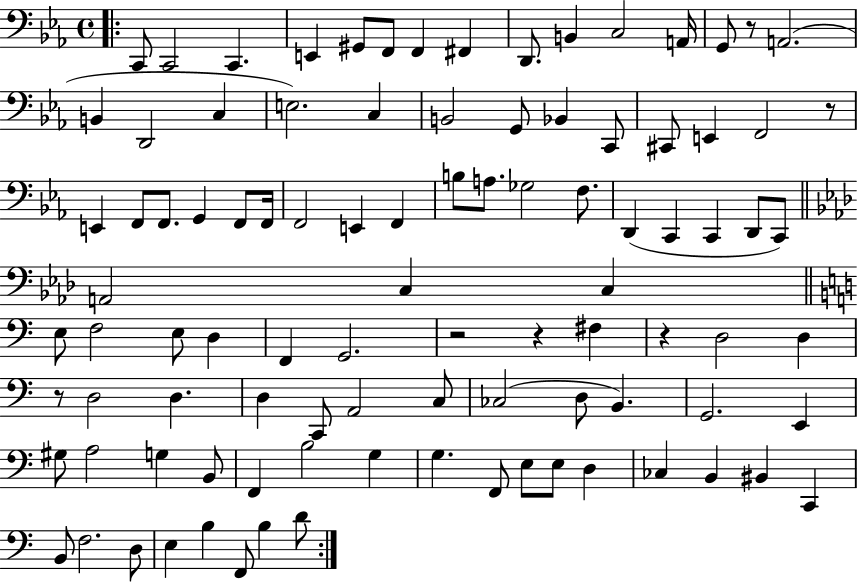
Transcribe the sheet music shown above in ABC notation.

X:1
T:
M:C
L:1/8
K:Eb clef=bass
|: C,, C,,4 C,,3 | =E,,2 ^G,, F,, F,,2 ^F,,2 | D,,3/2 =B,,2 C,4 =A,,/2 | G,, z (=A,,6 |
=B,,2 D,,4 C,2 | =E,6) C,2 | =B,,4 G,, _B,,2 C,, | ^C,, =E,,2 F,,4 z |
=E,,2 F,, F,,3/2 G,,2 F,, F,,/2 | F,,4 =E,,2 F,,2 | =B, =A,3/2 _G,4 F,3/2 | (D,,2 C,,2 C,,2 D,, C,,) ||
K:Ab clef=bass
=A,,4 C,2 C,2 ||
K:C clef=bass
E, F,4 E, D,2 | F,,2 G,,6 | z4 z2 ^F,2 | z2 D,4 D,2 |
z D,4 D,3 | D,2 C,, A,,4 C, | (_C,4 D, B,,3) | G,,6 E,,2 |
^G, A,4 =G,2 B,, | F,,2 B,4 G,2 | G,3 F,, E, E, D,2 | _C,2 B,,2 ^B,,2 =C,,2 |
B,, F,6 D, | E,2 B,2 F,, B,2 D :|